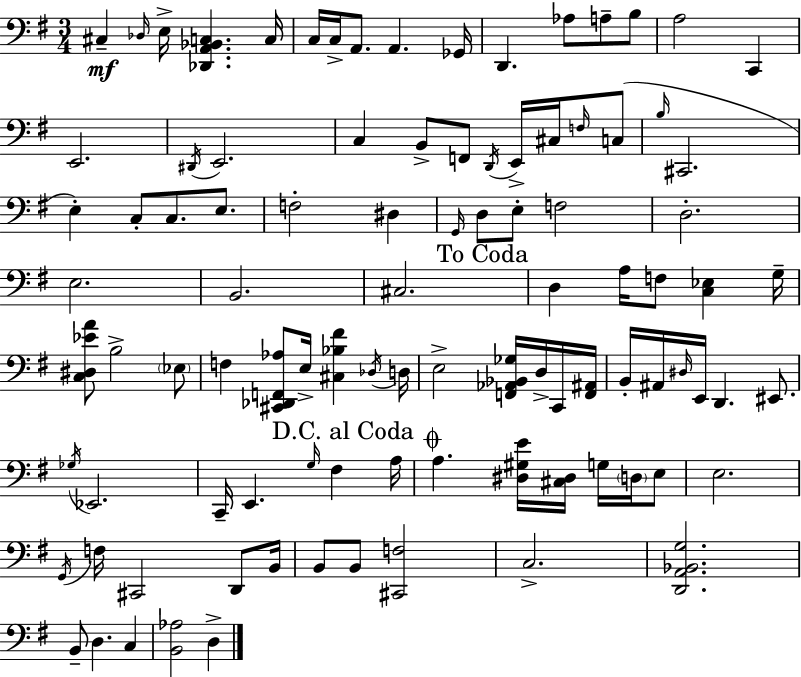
X:1
T:
M:3/4
L:1/8
K:G clef=bass
!mf!!tenuto!^C,2 {_D,/2} !accent!E,/2 [_D,,A,,_B,,=C,]3 =C,/2 | C,/2 !accent!C,/2 A,,3/2 A,,3 _G,,/2 | D,,3 _A, !tenuto!=A, B, | A,4 C,,2 |
E,,6 | {/^D,,/2} E,,6 | C,2 !accent!B,, =F,, {/D,,/2} !accent!E,,/2 ^C,/2 {=F,/2} (=C, | {B,/2} ^C,,6 |
.E,2) .C, C,3/2 E,3/2 | .=F,4 ^D,2 | {G,,/2} D, .E, =F,4 | .D,6 |
E,6 | B,,6 | ^C,6 "^To Coda"| D,2 A,/2 =F, [C,_E,]2 !tenuto!G,/2 |
[C,^D,_EA] !accent!B,4 _E, | =F,2 [^C,,_D,,=F,,_A,] !accent!E,/2 [^C,_B,^F]2 {/_D,/2} =D,/2 | !accent!E,4 [=F,,_A,,_B,,_G,]/2 !accent!D,/2 C,,/2 [=F,,^A,,]/2 | .B,,/2 ^A,,/2 {^D,/2} E,,/2 =D,,3 ^E,,3/2 |
{/_G,/2} _E,,6 | !tenuto!C,,/2 E,,3 {G,/2} F,2 A,/2 "^D.C. al Coda"| !coda!A,3 [^D,^G,E]/2 [^C,^D,]/2 =G,/2 =D,/2 E, | E,6 |
{/G,,/2} =F,/2 ^C,,4 D,, B,,/2 | B,, B,, [^C,,=F,]4 | !accent!C,6 | [D,,A,,_B,,G,]6 |
!tenuto!B,, D,3 C,2 | [B,,_A,]4 !accent!D,2 |]